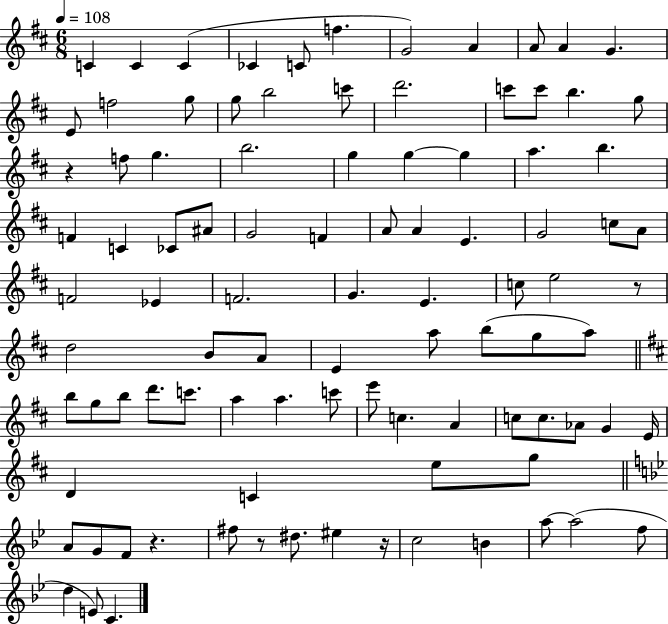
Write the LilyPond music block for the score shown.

{
  \clef treble
  \numericTimeSignature
  \time 6/8
  \key d \major
  \tempo 4 = 108
  c'4 c'4 c'4( | ces'4 c'8 f''4. | g'2) a'4 | a'8 a'4 g'4. | \break e'8 f''2 g''8 | g''8 b''2 c'''8 | d'''2. | c'''8 c'''8 b''4. g''8 | \break r4 f''8 g''4. | b''2. | g''4 g''4~ g''4 | a''4. b''4. | \break f'4 c'4 ces'8 ais'8 | g'2 f'4 | a'8 a'4 e'4. | g'2 c''8 a'8 | \break f'2 ees'4 | f'2. | g'4. e'4. | c''8 e''2 r8 | \break d''2 b'8 a'8 | e'4 a''8 b''8( g''8 a''8) | \bar "||" \break \key d \major b''8 g''8 b''8 d'''8. c'''8. | a''4 a''4. c'''8 | e'''8 c''4. a'4 | c''8 c''8. aes'8 g'4 e'16 | \break d'4 c'4 e''8 g''8 | \bar "||" \break \key bes \major a'8 g'8 f'8 r4. | fis''8 r8 dis''8. eis''4 r16 | c''2 b'4 | a''8~ a''2( f''8 | \break d''4 e'8) c'4. | \bar "|."
}